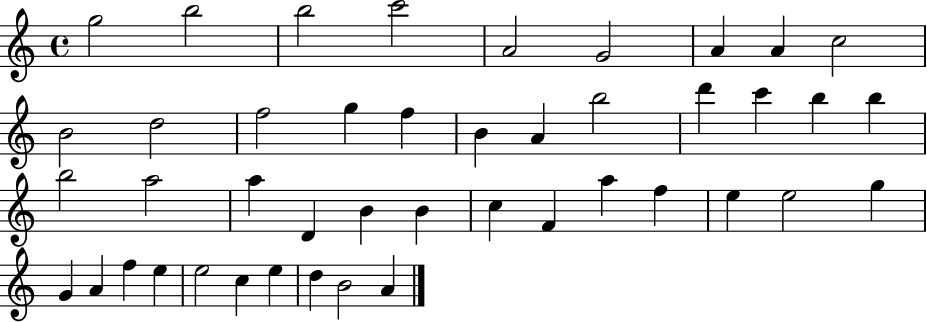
{
  \clef treble
  \time 4/4
  \defaultTimeSignature
  \key c \major
  g''2 b''2 | b''2 c'''2 | a'2 g'2 | a'4 a'4 c''2 | \break b'2 d''2 | f''2 g''4 f''4 | b'4 a'4 b''2 | d'''4 c'''4 b''4 b''4 | \break b''2 a''2 | a''4 d'4 b'4 b'4 | c''4 f'4 a''4 f''4 | e''4 e''2 g''4 | \break g'4 a'4 f''4 e''4 | e''2 c''4 e''4 | d''4 b'2 a'4 | \bar "|."
}